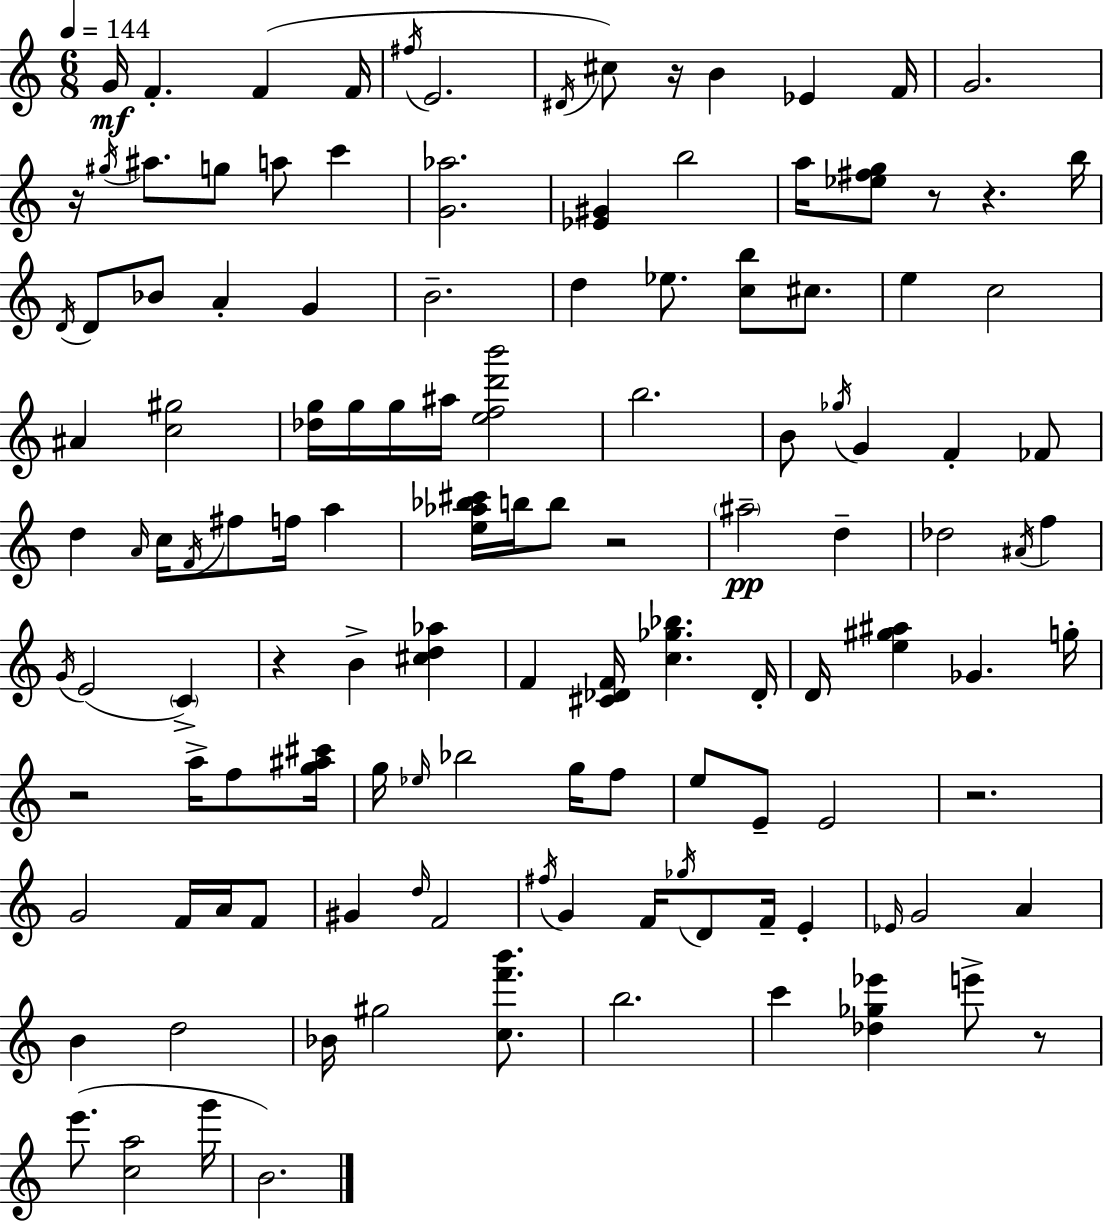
X:1
T:
M:6/8
L:1/8
Q:1/4=144
K:C
!mf!G/2 .F3 (F2 F/2 | {/^f/2} E6 | {/^D/2} ^c) z/2 B2 _E2 F/2 | G6 |
z/2 {/^g/2} ^a3/2 =g =a c'2 | [G_a]6 | [_E^G]2 b4 | a/2 [_e^fg] z z3 b/2 |
{/D/2} D _B .A2 G2 | !tenuto!B6 | d2 _e3/2 [cb] ^c3/2 | e2 c4 |
^A2 [c^g]4 | [_dg]/2 g/2 g/2 ^a/2 [ef=d'b']4 | b6 | B {/_g/2} =G2 .F2 _F |
d2 {A/2} c/2 {/F/2} ^f =f/2 a2 | [e_a_b^c']/2 =b/2 =b z4 | !pp!!tenuto!^a4 !tenuto!d2 | _d4 {/^A/2} f2 |
{/G/2} (E4 !accent!C2) | z2 !accent!B2 [^cd_a]2 | F2 [^C_DF]/2 [=c_g_b]3 ._D/2 | D/2 [e^g^a]2 _G3 .=g/2 |
z4 !accent!a/2 f [g^a^c']/2 | g/2 {_e/2} _b4 g/2 f | e !tenuto!E E4 | z6 |
G4 F/2 A/2 F | ^G2 {d/2} F4 | {/^f/2} G2 =F/2 {/_g/2} D !tenuto!=F/2 .E2 | {_E/2} G4 A2 |
B2 d4 | _B/2 ^g4 [cf'=b']3/2 | b6 | c'2 [_d_g_e']2 !accent!=e' z |
(e'3/2 [ca]4 g'/2 | B6) |]